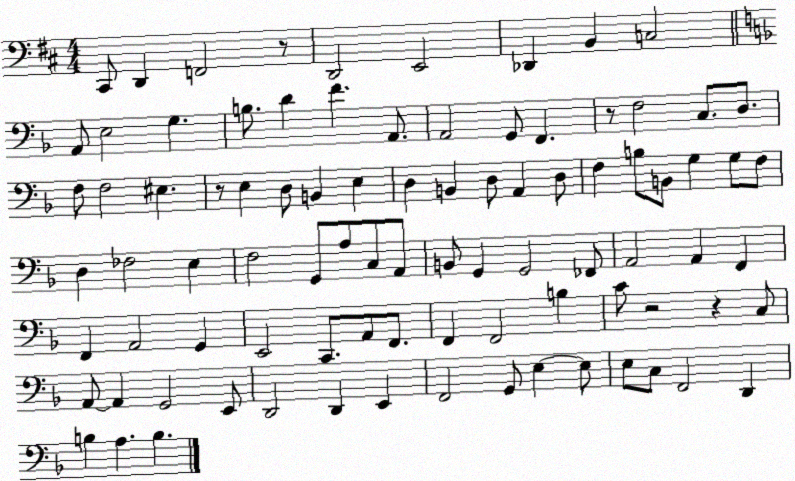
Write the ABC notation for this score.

X:1
T:
M:4/4
L:1/8
K:D clef=bass
C,, D,,2 =F,,4 z | D,,4 E,,4 | _D,,2 B,,2 =C,4 ||
K:F clef=bass
A,, E,4 G,3 | =B,3/2 D2 F3 A,,3/2 | A,,4 G,, F,,3 | z F,4 C,3/2 D,3/2 |
F, F,4 ^E,3 | z E,2 D, =B,,2 E,2 | D,2 =B,,2 D, A,,2 D, | F,2 =B, =B,, G,2 G, F, |
D,2 _F,4 E,2 | F,4 G,, A, C, A,, | =B,, G,,2 G,,4 _F,, | A,,4 A,,2 F,,2 |
F,,2 A,,4 G,,2 | E,,4 C,,3/2 A,, F,,3/2 | F,,2 F,,4 =B,2 | C z4 z2 C, |
A,,- A,,2 G,,4 E,, | D,,4 D,,2 E,,2 | F,,4 G,, E,2- E, | E, C, F,,4 D,,2 |
=B,2 A,3 =B,3 |]